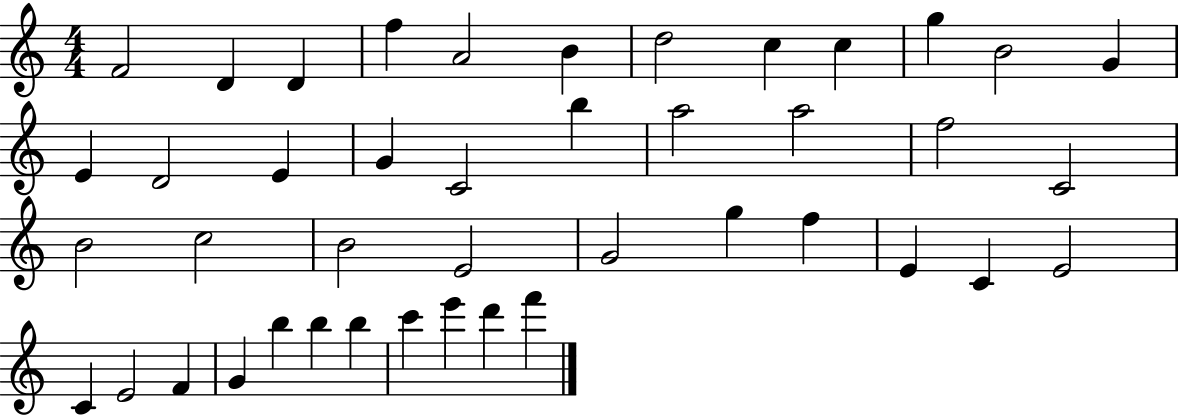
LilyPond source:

{
  \clef treble
  \numericTimeSignature
  \time 4/4
  \key c \major
  f'2 d'4 d'4 | f''4 a'2 b'4 | d''2 c''4 c''4 | g''4 b'2 g'4 | \break e'4 d'2 e'4 | g'4 c'2 b''4 | a''2 a''2 | f''2 c'2 | \break b'2 c''2 | b'2 e'2 | g'2 g''4 f''4 | e'4 c'4 e'2 | \break c'4 e'2 f'4 | g'4 b''4 b''4 b''4 | c'''4 e'''4 d'''4 f'''4 | \bar "|."
}